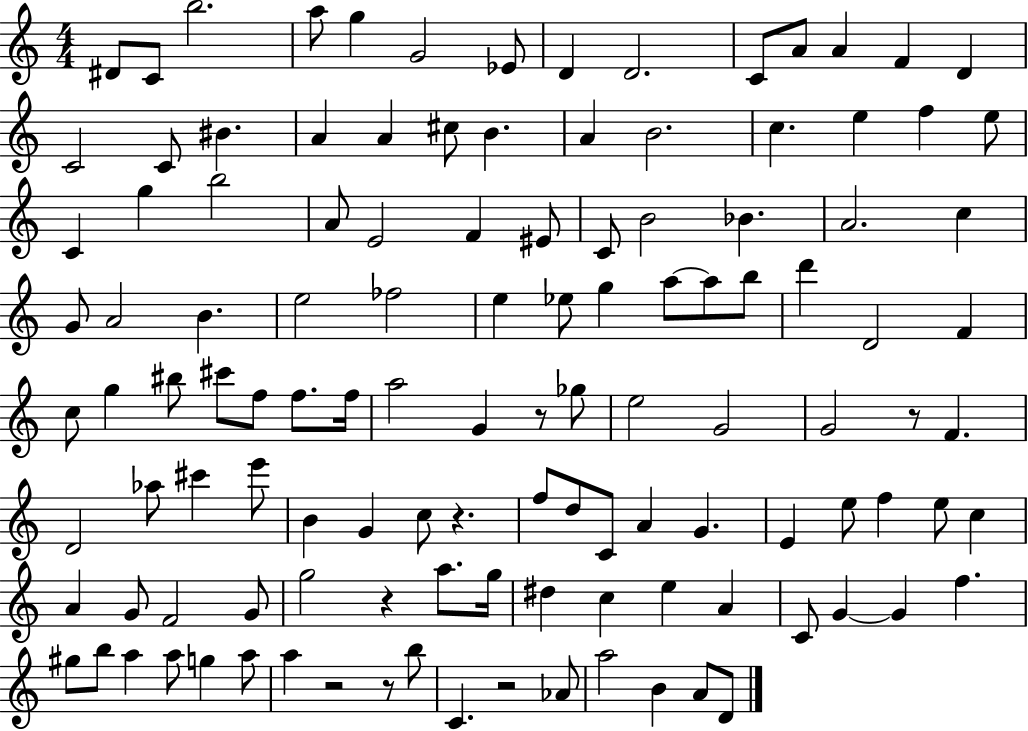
X:1
T:
M:4/4
L:1/8
K:C
^D C b6 | a g2 G4 _E | D2 D6 | C A A2 F2 D2 |
C4 C ^B3 | A2 A2 ^c B3 | A2 B6 | c3 e2 f2 e |
C2 g2 b4 | A E4 F2 ^E | C B4 _B3 | A6 c2 |
G A4 B3 | e4 _f4 | e2 _e g2 a- a b | d'2 D4 F2 |
c g2 ^b ^c' f f3/2 f/2 | a4 G2 z _g | e4 G4 | G4 z F3 |
D4 _a ^c'2 e' | B2 G2 c z3 | f d C A2 G3 | E2 e f2 e c2 |
A2 G F4 G | g4 z2 a3/2 g/2 | ^d2 c2 e2 A2 | C G2- G2 f3 |
^g b a2 a =g2 a | a2 z4 z b | C3 z4 _A | a4 B2 A D |]